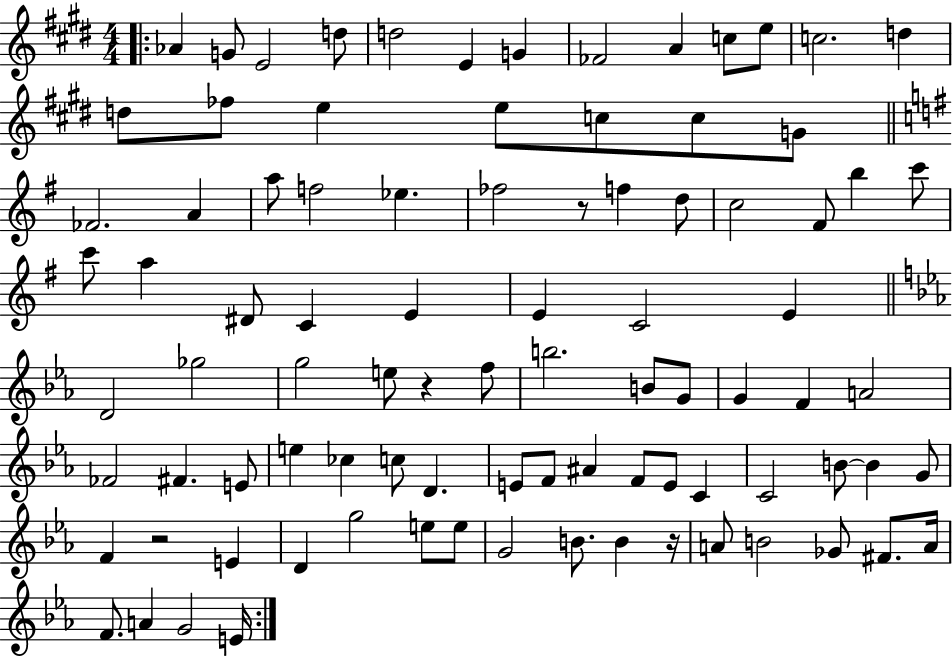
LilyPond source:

{
  \clef treble
  \numericTimeSignature
  \time 4/4
  \key e \major
  \repeat volta 2 { \bar ".|:" aes'4 g'8 e'2 d''8 | d''2 e'4 g'4 | fes'2 a'4 c''8 e''8 | c''2. d''4 | \break d''8 fes''8 e''4 e''8 c''8 c''8 g'8 | \bar "||" \break \key g \major fes'2. a'4 | a''8 f''2 ees''4. | fes''2 r8 f''4 d''8 | c''2 fis'8 b''4 c'''8 | \break c'''8 a''4 dis'8 c'4 e'4 | e'4 c'2 e'4 | \bar "||" \break \key ees \major d'2 ges''2 | g''2 e''8 r4 f''8 | b''2. b'8 g'8 | g'4 f'4 a'2 | \break fes'2 fis'4. e'8 | e''4 ces''4 c''8 d'4. | e'8 f'8 ais'4 f'8 e'8 c'4 | c'2 b'8~ b'4 g'8 | \break f'4 r2 e'4 | d'4 g''2 e''8 e''8 | g'2 b'8. b'4 r16 | a'8 b'2 ges'8 fis'8. a'16 | \break f'8. a'4 g'2 e'16 | }
}